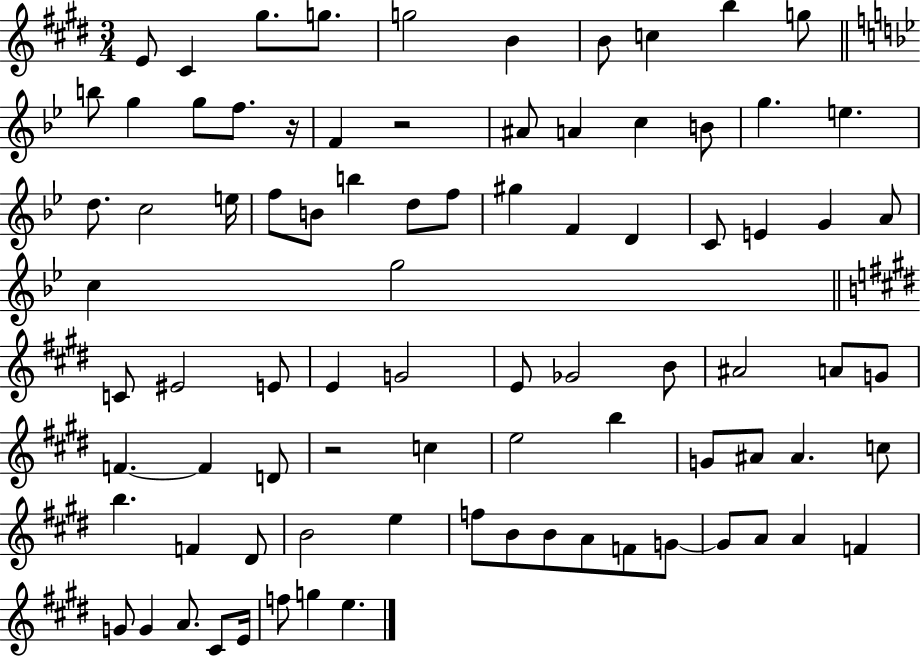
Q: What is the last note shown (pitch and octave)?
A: E5